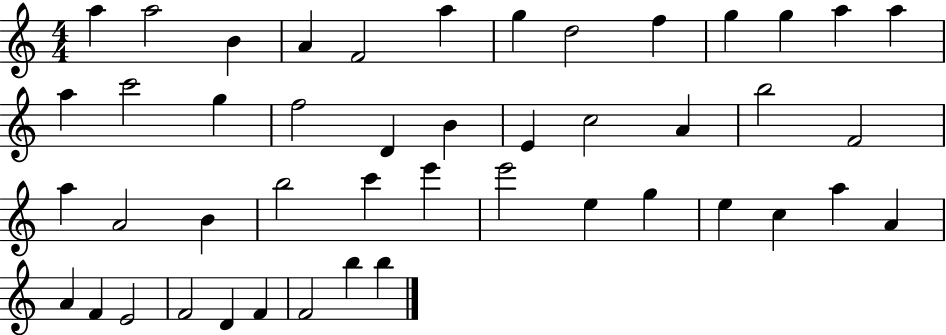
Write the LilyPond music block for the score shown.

{
  \clef treble
  \numericTimeSignature
  \time 4/4
  \key c \major
  a''4 a''2 b'4 | a'4 f'2 a''4 | g''4 d''2 f''4 | g''4 g''4 a''4 a''4 | \break a''4 c'''2 g''4 | f''2 d'4 b'4 | e'4 c''2 a'4 | b''2 f'2 | \break a''4 a'2 b'4 | b''2 c'''4 e'''4 | e'''2 e''4 g''4 | e''4 c''4 a''4 a'4 | \break a'4 f'4 e'2 | f'2 d'4 f'4 | f'2 b''4 b''4 | \bar "|."
}